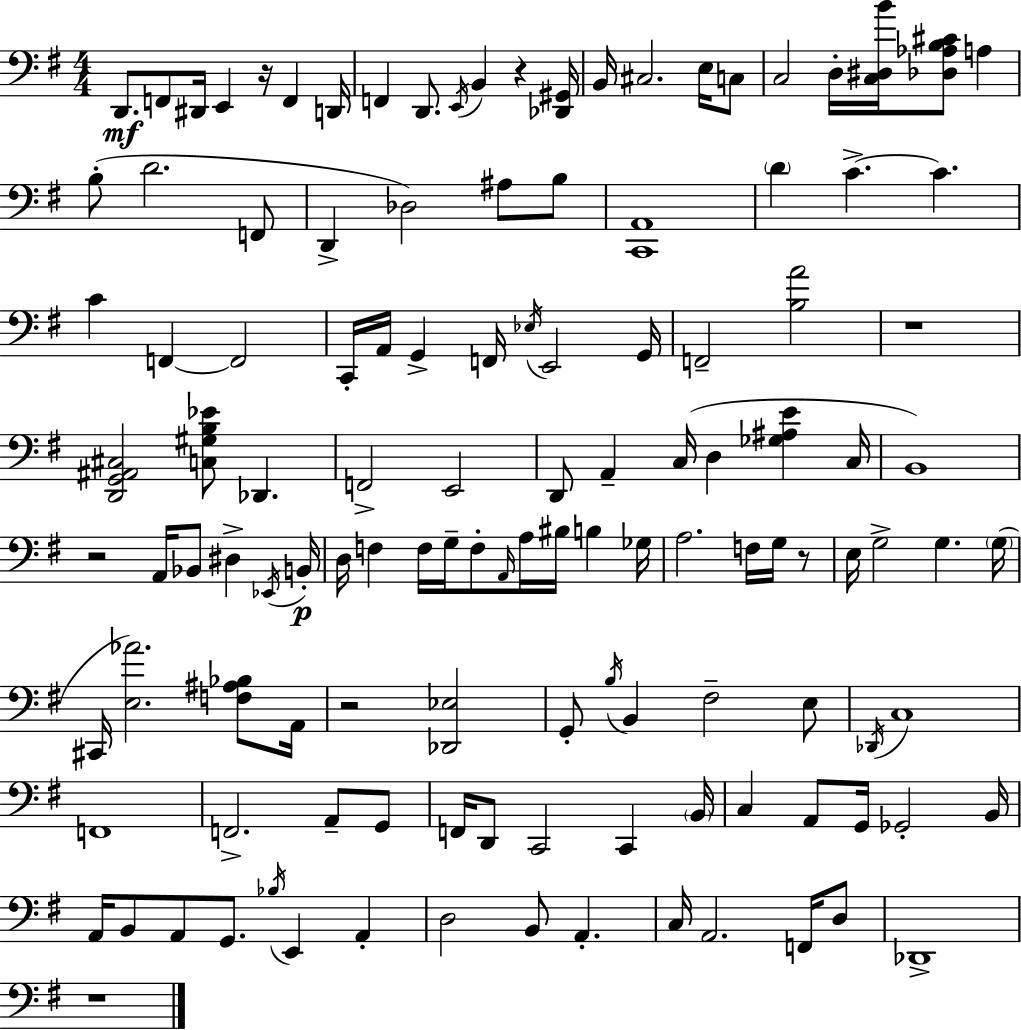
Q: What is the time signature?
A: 4/4